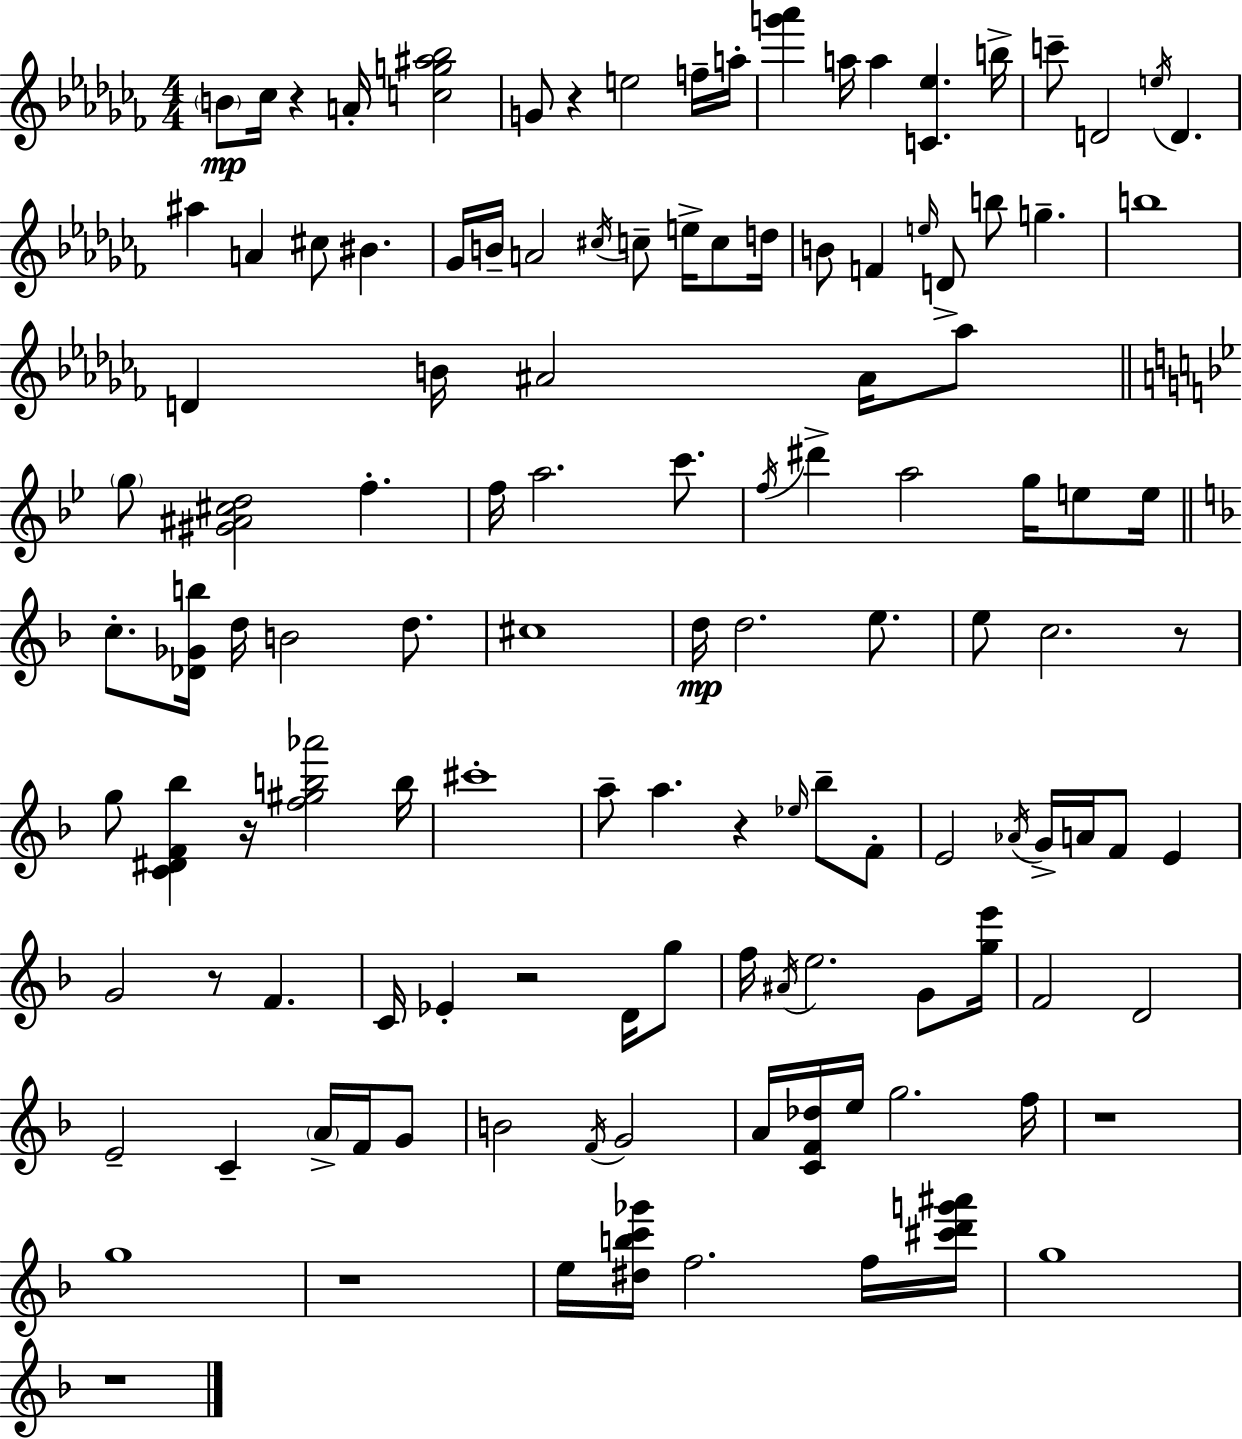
{
  \clef treble
  \numericTimeSignature
  \time 4/4
  \key aes \minor
  \parenthesize b'8\mp ces''16 r4 a'16-. <c'' g'' ais'' bes''>2 | g'8 r4 e''2 f''16-- a''16-. | <g''' aes'''>4 a''16 a''4 <c' ees''>4. b''16-> | c'''8-- d'2 \acciaccatura { e''16 } d'4. | \break ais''4 a'4 cis''8 bis'4. | ges'16 b'16-- a'2 \acciaccatura { cis''16 } c''8-- e''16-> c''8 d''16 | b'8 f'4 \grace { e''16 } d'8-> b''8 g''4.-- | b''1 | \break d'4 b'16 ais'2 ais'16 aes''8 | \bar "||" \break \key bes \major \parenthesize g''8 <gis' ais' cis'' d''>2 f''4.-. | f''16 a''2. c'''8. | \acciaccatura { f''16 } dis'''4-> a''2 g''16 e''8 e''16 | \bar "||" \break \key d \minor c''8.-. <des' ges' b''>16 d''16 b'2 d''8. | cis''1 | d''16\mp d''2. e''8. | e''8 c''2. r8 | \break g''8 <c' dis' f' bes''>4 r16 <f'' gis'' b'' aes'''>2 b''16 | cis'''1-. | a''8-- a''4. r4 \grace { ees''16 } bes''8-- f'8-. | e'2 \acciaccatura { aes'16 } g'16-> a'16 f'8 e'4 | \break g'2 r8 f'4. | c'16 ees'4-. r2 d'16 g''8 | f''16 \acciaccatura { ais'16 } e''2. g'8 <g'' e'''>16 | f'2 d'2 | \break e'2-- c'4-- \parenthesize a'16-> f'16 g'8 | b'2 \acciaccatura { f'16 } g'2 | a'16 <c' f' des''>16 e''16 g''2. f''16 | r1 | \break g''1 | r1 | e''16 <dis'' b'' c''' ges'''>16 f''2. f''16 <cis''' d''' g''' ais'''>16 | g''1 | \break r1 | \bar "|."
}